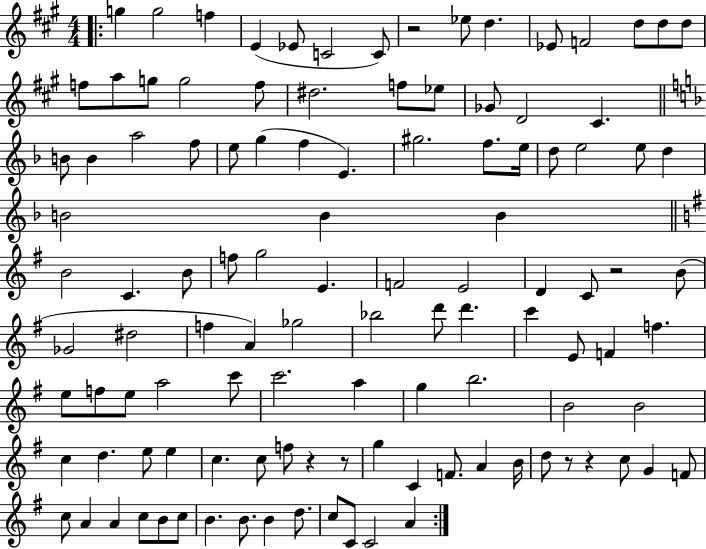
{
  \clef treble
  \numericTimeSignature
  \time 4/4
  \key a \major
  \repeat volta 2 { \bar ".|:" g''4 g''2 f''4 | e'4( ees'8 c'2 c'8) | r2 ees''8 d''4. | ees'8 f'2 d''8 d''8 d''8 | \break f''8 a''8 g''8 g''2 f''8 | dis''2. f''8 ees''8 | ges'8 d'2 cis'4. | \bar "||" \break \key f \major b'8 b'4 a''2 f''8 | e''8 g''4( f''4 e'4.) | gis''2. f''8. e''16 | d''8 e''2 e''8 d''4 | \break b'2 b'4 b'4 | \bar "||" \break \key g \major b'2 c'4. b'8 | f''8 g''2 e'4. | f'2 e'2 | d'4 c'8 r2 b'8( | \break ges'2 dis''2 | f''4 a'4) ges''2 | bes''2 d'''8 d'''4. | c'''4 e'8 f'4 f''4. | \break e''8 f''8 e''8 a''2 c'''8 | c'''2. a''4 | g''4 b''2. | b'2 b'2 | \break c''4 d''4. e''8 e''4 | c''4. c''8 f''8 r4 r8 | g''4 c'4 f'8. a'4 b'16 | d''8 r8 r4 c''8 g'4 f'8 | \break c''8 a'4 a'4 c''8 b'8 c''8 | b'4. b'8. b'4 d''8. | c''8 c'8 c'2 a'4 | }
}